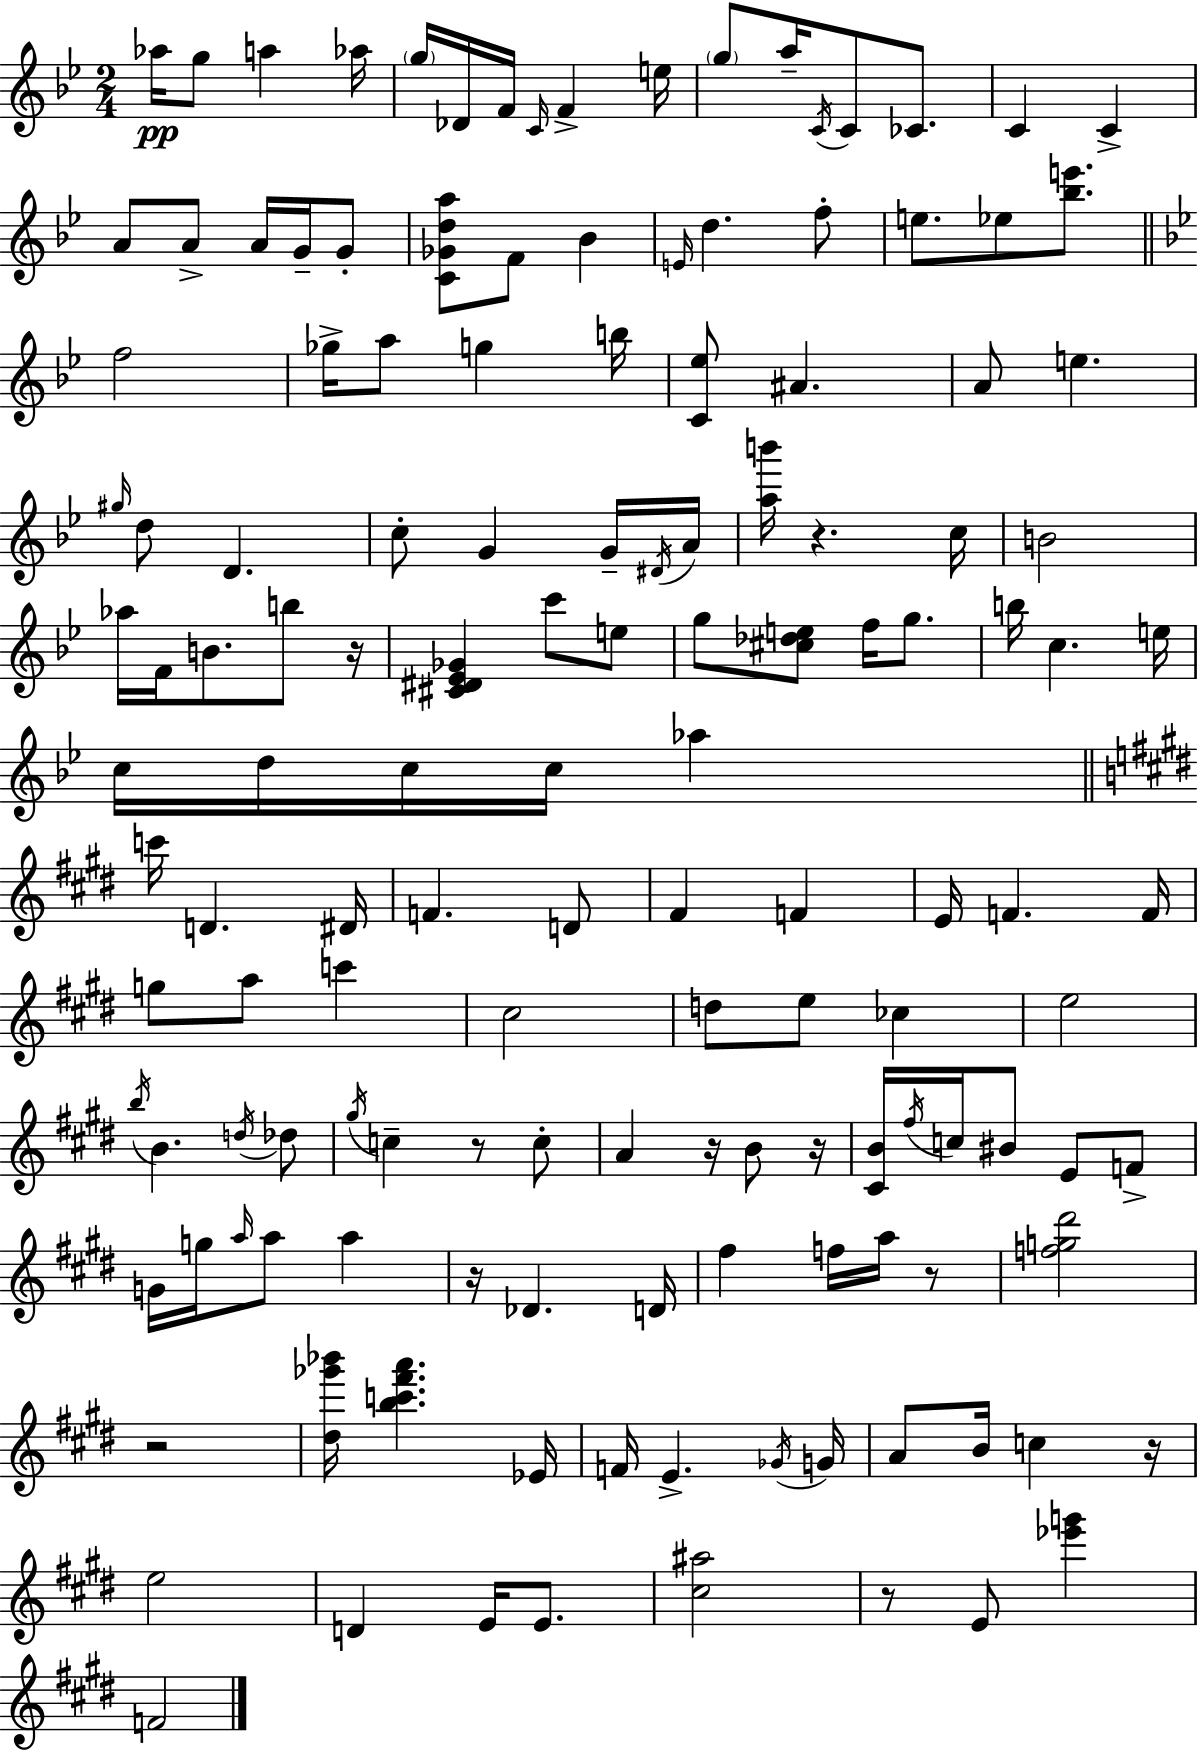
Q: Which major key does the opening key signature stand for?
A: Bb major